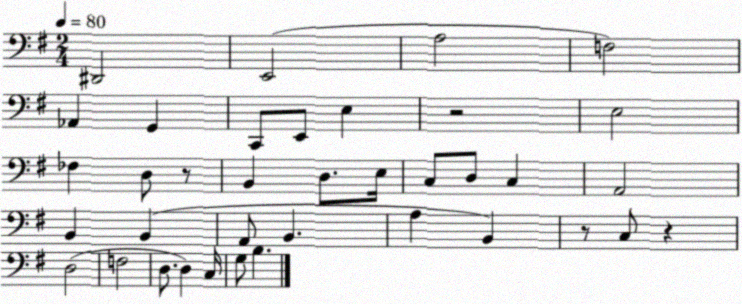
X:1
T:
M:2/4
L:1/8
Q:1/4=80
K:G clef=bass
^D,,4 | (E,,4 | A,4 | =F,4) |
_A,,2 G,,2 | C,, E,, E,2 | z4 | E,4 |
_F,2 D, z | B,,2 D,3/2 E,/2 | C, D, C,2 | A,,4 |
B,,2 (B,,2 | A,, B,,3 | A,2 B,,2) | z C, z2 |
(D,4 | =F,4 | D,3/2 D,2) C,/2 | G, B,3 |]